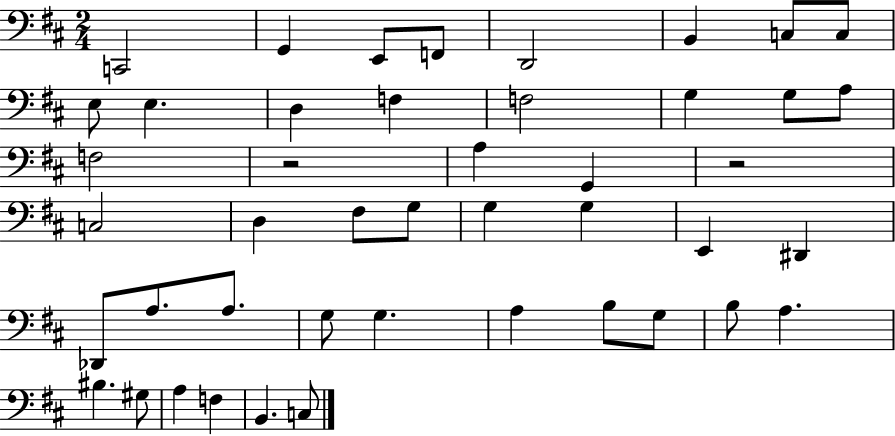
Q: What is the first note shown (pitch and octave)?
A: C2